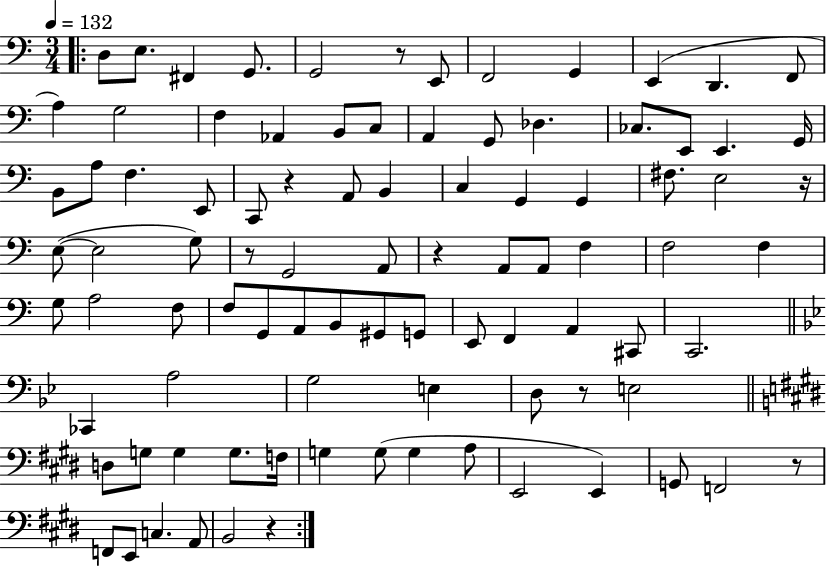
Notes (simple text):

D3/e E3/e. F#2/q G2/e. G2/h R/e E2/e F2/h G2/q E2/q D2/q. F2/e A3/q G3/h F3/q Ab2/q B2/e C3/e A2/q G2/e Db3/q. Cb3/e. E2/e E2/q. G2/s B2/e A3/e F3/q. E2/e C2/e R/q A2/e B2/q C3/q G2/q G2/q F#3/e. E3/h R/s E3/e E3/h G3/e R/e G2/h A2/e R/q A2/e A2/e F3/q F3/h F3/q G3/e A3/h F3/e F3/e G2/e A2/e B2/e G#2/e G2/e E2/e F2/q A2/q C#2/e C2/h. Cb2/q A3/h G3/h E3/q D3/e R/e E3/h D3/e G3/e G3/q G3/e. F3/s G3/q G3/e G3/q A3/e E2/h E2/q G2/e F2/h R/e F2/e E2/e C3/q. A2/e B2/h R/q